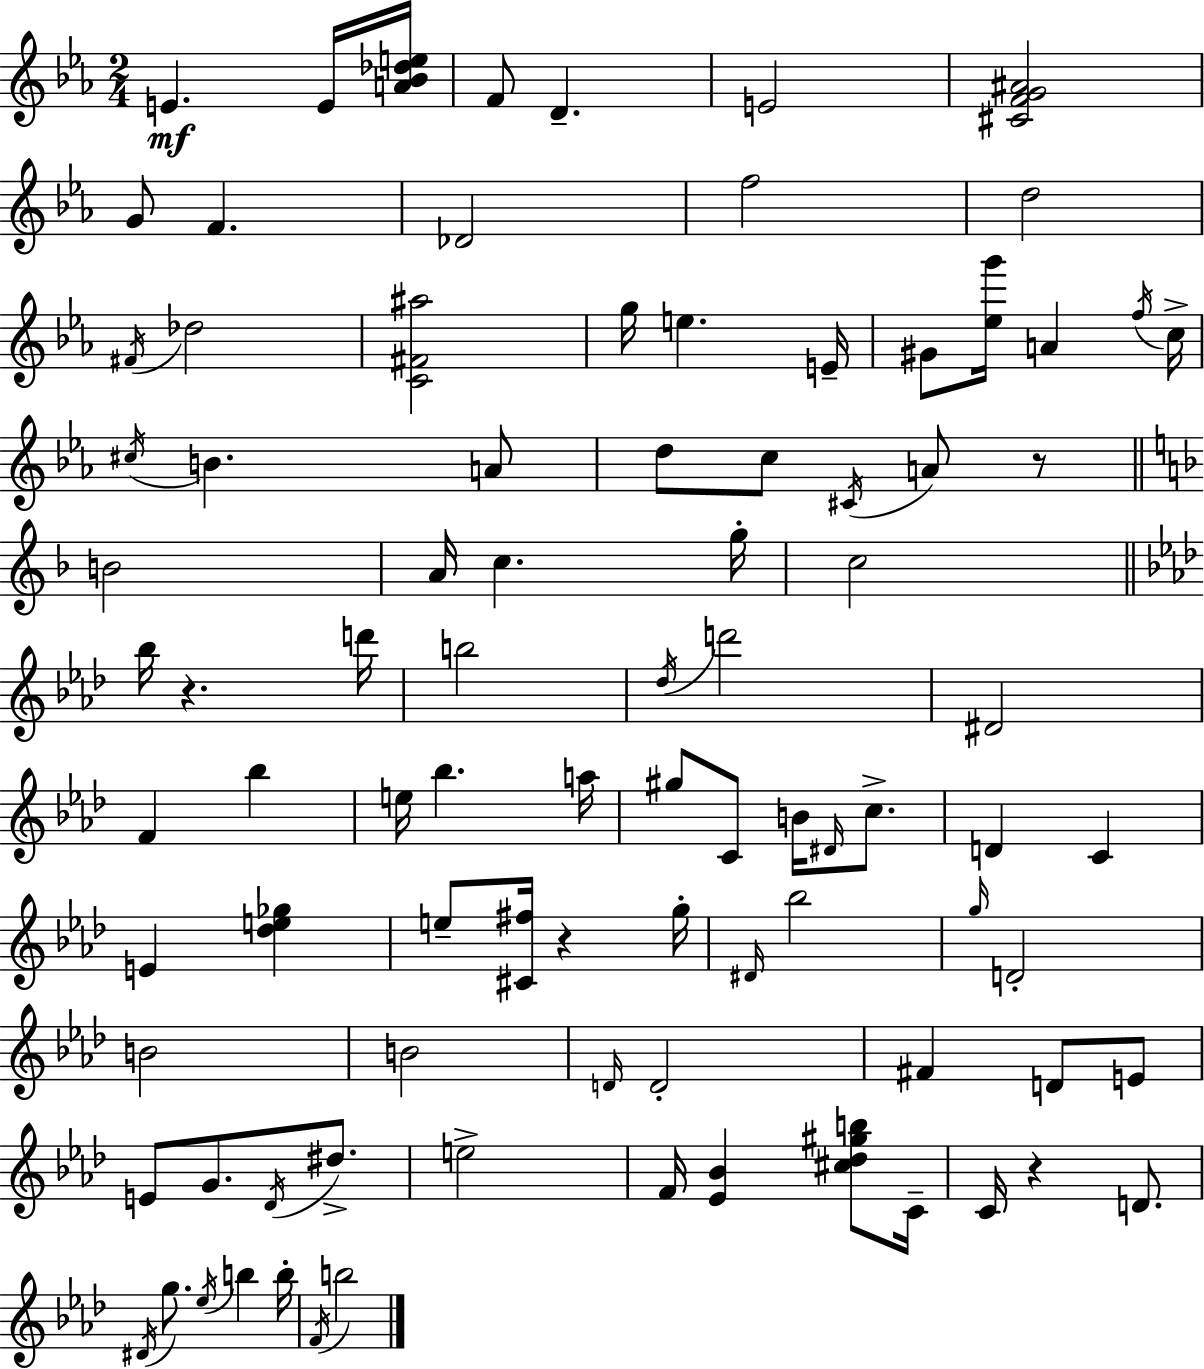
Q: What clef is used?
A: treble